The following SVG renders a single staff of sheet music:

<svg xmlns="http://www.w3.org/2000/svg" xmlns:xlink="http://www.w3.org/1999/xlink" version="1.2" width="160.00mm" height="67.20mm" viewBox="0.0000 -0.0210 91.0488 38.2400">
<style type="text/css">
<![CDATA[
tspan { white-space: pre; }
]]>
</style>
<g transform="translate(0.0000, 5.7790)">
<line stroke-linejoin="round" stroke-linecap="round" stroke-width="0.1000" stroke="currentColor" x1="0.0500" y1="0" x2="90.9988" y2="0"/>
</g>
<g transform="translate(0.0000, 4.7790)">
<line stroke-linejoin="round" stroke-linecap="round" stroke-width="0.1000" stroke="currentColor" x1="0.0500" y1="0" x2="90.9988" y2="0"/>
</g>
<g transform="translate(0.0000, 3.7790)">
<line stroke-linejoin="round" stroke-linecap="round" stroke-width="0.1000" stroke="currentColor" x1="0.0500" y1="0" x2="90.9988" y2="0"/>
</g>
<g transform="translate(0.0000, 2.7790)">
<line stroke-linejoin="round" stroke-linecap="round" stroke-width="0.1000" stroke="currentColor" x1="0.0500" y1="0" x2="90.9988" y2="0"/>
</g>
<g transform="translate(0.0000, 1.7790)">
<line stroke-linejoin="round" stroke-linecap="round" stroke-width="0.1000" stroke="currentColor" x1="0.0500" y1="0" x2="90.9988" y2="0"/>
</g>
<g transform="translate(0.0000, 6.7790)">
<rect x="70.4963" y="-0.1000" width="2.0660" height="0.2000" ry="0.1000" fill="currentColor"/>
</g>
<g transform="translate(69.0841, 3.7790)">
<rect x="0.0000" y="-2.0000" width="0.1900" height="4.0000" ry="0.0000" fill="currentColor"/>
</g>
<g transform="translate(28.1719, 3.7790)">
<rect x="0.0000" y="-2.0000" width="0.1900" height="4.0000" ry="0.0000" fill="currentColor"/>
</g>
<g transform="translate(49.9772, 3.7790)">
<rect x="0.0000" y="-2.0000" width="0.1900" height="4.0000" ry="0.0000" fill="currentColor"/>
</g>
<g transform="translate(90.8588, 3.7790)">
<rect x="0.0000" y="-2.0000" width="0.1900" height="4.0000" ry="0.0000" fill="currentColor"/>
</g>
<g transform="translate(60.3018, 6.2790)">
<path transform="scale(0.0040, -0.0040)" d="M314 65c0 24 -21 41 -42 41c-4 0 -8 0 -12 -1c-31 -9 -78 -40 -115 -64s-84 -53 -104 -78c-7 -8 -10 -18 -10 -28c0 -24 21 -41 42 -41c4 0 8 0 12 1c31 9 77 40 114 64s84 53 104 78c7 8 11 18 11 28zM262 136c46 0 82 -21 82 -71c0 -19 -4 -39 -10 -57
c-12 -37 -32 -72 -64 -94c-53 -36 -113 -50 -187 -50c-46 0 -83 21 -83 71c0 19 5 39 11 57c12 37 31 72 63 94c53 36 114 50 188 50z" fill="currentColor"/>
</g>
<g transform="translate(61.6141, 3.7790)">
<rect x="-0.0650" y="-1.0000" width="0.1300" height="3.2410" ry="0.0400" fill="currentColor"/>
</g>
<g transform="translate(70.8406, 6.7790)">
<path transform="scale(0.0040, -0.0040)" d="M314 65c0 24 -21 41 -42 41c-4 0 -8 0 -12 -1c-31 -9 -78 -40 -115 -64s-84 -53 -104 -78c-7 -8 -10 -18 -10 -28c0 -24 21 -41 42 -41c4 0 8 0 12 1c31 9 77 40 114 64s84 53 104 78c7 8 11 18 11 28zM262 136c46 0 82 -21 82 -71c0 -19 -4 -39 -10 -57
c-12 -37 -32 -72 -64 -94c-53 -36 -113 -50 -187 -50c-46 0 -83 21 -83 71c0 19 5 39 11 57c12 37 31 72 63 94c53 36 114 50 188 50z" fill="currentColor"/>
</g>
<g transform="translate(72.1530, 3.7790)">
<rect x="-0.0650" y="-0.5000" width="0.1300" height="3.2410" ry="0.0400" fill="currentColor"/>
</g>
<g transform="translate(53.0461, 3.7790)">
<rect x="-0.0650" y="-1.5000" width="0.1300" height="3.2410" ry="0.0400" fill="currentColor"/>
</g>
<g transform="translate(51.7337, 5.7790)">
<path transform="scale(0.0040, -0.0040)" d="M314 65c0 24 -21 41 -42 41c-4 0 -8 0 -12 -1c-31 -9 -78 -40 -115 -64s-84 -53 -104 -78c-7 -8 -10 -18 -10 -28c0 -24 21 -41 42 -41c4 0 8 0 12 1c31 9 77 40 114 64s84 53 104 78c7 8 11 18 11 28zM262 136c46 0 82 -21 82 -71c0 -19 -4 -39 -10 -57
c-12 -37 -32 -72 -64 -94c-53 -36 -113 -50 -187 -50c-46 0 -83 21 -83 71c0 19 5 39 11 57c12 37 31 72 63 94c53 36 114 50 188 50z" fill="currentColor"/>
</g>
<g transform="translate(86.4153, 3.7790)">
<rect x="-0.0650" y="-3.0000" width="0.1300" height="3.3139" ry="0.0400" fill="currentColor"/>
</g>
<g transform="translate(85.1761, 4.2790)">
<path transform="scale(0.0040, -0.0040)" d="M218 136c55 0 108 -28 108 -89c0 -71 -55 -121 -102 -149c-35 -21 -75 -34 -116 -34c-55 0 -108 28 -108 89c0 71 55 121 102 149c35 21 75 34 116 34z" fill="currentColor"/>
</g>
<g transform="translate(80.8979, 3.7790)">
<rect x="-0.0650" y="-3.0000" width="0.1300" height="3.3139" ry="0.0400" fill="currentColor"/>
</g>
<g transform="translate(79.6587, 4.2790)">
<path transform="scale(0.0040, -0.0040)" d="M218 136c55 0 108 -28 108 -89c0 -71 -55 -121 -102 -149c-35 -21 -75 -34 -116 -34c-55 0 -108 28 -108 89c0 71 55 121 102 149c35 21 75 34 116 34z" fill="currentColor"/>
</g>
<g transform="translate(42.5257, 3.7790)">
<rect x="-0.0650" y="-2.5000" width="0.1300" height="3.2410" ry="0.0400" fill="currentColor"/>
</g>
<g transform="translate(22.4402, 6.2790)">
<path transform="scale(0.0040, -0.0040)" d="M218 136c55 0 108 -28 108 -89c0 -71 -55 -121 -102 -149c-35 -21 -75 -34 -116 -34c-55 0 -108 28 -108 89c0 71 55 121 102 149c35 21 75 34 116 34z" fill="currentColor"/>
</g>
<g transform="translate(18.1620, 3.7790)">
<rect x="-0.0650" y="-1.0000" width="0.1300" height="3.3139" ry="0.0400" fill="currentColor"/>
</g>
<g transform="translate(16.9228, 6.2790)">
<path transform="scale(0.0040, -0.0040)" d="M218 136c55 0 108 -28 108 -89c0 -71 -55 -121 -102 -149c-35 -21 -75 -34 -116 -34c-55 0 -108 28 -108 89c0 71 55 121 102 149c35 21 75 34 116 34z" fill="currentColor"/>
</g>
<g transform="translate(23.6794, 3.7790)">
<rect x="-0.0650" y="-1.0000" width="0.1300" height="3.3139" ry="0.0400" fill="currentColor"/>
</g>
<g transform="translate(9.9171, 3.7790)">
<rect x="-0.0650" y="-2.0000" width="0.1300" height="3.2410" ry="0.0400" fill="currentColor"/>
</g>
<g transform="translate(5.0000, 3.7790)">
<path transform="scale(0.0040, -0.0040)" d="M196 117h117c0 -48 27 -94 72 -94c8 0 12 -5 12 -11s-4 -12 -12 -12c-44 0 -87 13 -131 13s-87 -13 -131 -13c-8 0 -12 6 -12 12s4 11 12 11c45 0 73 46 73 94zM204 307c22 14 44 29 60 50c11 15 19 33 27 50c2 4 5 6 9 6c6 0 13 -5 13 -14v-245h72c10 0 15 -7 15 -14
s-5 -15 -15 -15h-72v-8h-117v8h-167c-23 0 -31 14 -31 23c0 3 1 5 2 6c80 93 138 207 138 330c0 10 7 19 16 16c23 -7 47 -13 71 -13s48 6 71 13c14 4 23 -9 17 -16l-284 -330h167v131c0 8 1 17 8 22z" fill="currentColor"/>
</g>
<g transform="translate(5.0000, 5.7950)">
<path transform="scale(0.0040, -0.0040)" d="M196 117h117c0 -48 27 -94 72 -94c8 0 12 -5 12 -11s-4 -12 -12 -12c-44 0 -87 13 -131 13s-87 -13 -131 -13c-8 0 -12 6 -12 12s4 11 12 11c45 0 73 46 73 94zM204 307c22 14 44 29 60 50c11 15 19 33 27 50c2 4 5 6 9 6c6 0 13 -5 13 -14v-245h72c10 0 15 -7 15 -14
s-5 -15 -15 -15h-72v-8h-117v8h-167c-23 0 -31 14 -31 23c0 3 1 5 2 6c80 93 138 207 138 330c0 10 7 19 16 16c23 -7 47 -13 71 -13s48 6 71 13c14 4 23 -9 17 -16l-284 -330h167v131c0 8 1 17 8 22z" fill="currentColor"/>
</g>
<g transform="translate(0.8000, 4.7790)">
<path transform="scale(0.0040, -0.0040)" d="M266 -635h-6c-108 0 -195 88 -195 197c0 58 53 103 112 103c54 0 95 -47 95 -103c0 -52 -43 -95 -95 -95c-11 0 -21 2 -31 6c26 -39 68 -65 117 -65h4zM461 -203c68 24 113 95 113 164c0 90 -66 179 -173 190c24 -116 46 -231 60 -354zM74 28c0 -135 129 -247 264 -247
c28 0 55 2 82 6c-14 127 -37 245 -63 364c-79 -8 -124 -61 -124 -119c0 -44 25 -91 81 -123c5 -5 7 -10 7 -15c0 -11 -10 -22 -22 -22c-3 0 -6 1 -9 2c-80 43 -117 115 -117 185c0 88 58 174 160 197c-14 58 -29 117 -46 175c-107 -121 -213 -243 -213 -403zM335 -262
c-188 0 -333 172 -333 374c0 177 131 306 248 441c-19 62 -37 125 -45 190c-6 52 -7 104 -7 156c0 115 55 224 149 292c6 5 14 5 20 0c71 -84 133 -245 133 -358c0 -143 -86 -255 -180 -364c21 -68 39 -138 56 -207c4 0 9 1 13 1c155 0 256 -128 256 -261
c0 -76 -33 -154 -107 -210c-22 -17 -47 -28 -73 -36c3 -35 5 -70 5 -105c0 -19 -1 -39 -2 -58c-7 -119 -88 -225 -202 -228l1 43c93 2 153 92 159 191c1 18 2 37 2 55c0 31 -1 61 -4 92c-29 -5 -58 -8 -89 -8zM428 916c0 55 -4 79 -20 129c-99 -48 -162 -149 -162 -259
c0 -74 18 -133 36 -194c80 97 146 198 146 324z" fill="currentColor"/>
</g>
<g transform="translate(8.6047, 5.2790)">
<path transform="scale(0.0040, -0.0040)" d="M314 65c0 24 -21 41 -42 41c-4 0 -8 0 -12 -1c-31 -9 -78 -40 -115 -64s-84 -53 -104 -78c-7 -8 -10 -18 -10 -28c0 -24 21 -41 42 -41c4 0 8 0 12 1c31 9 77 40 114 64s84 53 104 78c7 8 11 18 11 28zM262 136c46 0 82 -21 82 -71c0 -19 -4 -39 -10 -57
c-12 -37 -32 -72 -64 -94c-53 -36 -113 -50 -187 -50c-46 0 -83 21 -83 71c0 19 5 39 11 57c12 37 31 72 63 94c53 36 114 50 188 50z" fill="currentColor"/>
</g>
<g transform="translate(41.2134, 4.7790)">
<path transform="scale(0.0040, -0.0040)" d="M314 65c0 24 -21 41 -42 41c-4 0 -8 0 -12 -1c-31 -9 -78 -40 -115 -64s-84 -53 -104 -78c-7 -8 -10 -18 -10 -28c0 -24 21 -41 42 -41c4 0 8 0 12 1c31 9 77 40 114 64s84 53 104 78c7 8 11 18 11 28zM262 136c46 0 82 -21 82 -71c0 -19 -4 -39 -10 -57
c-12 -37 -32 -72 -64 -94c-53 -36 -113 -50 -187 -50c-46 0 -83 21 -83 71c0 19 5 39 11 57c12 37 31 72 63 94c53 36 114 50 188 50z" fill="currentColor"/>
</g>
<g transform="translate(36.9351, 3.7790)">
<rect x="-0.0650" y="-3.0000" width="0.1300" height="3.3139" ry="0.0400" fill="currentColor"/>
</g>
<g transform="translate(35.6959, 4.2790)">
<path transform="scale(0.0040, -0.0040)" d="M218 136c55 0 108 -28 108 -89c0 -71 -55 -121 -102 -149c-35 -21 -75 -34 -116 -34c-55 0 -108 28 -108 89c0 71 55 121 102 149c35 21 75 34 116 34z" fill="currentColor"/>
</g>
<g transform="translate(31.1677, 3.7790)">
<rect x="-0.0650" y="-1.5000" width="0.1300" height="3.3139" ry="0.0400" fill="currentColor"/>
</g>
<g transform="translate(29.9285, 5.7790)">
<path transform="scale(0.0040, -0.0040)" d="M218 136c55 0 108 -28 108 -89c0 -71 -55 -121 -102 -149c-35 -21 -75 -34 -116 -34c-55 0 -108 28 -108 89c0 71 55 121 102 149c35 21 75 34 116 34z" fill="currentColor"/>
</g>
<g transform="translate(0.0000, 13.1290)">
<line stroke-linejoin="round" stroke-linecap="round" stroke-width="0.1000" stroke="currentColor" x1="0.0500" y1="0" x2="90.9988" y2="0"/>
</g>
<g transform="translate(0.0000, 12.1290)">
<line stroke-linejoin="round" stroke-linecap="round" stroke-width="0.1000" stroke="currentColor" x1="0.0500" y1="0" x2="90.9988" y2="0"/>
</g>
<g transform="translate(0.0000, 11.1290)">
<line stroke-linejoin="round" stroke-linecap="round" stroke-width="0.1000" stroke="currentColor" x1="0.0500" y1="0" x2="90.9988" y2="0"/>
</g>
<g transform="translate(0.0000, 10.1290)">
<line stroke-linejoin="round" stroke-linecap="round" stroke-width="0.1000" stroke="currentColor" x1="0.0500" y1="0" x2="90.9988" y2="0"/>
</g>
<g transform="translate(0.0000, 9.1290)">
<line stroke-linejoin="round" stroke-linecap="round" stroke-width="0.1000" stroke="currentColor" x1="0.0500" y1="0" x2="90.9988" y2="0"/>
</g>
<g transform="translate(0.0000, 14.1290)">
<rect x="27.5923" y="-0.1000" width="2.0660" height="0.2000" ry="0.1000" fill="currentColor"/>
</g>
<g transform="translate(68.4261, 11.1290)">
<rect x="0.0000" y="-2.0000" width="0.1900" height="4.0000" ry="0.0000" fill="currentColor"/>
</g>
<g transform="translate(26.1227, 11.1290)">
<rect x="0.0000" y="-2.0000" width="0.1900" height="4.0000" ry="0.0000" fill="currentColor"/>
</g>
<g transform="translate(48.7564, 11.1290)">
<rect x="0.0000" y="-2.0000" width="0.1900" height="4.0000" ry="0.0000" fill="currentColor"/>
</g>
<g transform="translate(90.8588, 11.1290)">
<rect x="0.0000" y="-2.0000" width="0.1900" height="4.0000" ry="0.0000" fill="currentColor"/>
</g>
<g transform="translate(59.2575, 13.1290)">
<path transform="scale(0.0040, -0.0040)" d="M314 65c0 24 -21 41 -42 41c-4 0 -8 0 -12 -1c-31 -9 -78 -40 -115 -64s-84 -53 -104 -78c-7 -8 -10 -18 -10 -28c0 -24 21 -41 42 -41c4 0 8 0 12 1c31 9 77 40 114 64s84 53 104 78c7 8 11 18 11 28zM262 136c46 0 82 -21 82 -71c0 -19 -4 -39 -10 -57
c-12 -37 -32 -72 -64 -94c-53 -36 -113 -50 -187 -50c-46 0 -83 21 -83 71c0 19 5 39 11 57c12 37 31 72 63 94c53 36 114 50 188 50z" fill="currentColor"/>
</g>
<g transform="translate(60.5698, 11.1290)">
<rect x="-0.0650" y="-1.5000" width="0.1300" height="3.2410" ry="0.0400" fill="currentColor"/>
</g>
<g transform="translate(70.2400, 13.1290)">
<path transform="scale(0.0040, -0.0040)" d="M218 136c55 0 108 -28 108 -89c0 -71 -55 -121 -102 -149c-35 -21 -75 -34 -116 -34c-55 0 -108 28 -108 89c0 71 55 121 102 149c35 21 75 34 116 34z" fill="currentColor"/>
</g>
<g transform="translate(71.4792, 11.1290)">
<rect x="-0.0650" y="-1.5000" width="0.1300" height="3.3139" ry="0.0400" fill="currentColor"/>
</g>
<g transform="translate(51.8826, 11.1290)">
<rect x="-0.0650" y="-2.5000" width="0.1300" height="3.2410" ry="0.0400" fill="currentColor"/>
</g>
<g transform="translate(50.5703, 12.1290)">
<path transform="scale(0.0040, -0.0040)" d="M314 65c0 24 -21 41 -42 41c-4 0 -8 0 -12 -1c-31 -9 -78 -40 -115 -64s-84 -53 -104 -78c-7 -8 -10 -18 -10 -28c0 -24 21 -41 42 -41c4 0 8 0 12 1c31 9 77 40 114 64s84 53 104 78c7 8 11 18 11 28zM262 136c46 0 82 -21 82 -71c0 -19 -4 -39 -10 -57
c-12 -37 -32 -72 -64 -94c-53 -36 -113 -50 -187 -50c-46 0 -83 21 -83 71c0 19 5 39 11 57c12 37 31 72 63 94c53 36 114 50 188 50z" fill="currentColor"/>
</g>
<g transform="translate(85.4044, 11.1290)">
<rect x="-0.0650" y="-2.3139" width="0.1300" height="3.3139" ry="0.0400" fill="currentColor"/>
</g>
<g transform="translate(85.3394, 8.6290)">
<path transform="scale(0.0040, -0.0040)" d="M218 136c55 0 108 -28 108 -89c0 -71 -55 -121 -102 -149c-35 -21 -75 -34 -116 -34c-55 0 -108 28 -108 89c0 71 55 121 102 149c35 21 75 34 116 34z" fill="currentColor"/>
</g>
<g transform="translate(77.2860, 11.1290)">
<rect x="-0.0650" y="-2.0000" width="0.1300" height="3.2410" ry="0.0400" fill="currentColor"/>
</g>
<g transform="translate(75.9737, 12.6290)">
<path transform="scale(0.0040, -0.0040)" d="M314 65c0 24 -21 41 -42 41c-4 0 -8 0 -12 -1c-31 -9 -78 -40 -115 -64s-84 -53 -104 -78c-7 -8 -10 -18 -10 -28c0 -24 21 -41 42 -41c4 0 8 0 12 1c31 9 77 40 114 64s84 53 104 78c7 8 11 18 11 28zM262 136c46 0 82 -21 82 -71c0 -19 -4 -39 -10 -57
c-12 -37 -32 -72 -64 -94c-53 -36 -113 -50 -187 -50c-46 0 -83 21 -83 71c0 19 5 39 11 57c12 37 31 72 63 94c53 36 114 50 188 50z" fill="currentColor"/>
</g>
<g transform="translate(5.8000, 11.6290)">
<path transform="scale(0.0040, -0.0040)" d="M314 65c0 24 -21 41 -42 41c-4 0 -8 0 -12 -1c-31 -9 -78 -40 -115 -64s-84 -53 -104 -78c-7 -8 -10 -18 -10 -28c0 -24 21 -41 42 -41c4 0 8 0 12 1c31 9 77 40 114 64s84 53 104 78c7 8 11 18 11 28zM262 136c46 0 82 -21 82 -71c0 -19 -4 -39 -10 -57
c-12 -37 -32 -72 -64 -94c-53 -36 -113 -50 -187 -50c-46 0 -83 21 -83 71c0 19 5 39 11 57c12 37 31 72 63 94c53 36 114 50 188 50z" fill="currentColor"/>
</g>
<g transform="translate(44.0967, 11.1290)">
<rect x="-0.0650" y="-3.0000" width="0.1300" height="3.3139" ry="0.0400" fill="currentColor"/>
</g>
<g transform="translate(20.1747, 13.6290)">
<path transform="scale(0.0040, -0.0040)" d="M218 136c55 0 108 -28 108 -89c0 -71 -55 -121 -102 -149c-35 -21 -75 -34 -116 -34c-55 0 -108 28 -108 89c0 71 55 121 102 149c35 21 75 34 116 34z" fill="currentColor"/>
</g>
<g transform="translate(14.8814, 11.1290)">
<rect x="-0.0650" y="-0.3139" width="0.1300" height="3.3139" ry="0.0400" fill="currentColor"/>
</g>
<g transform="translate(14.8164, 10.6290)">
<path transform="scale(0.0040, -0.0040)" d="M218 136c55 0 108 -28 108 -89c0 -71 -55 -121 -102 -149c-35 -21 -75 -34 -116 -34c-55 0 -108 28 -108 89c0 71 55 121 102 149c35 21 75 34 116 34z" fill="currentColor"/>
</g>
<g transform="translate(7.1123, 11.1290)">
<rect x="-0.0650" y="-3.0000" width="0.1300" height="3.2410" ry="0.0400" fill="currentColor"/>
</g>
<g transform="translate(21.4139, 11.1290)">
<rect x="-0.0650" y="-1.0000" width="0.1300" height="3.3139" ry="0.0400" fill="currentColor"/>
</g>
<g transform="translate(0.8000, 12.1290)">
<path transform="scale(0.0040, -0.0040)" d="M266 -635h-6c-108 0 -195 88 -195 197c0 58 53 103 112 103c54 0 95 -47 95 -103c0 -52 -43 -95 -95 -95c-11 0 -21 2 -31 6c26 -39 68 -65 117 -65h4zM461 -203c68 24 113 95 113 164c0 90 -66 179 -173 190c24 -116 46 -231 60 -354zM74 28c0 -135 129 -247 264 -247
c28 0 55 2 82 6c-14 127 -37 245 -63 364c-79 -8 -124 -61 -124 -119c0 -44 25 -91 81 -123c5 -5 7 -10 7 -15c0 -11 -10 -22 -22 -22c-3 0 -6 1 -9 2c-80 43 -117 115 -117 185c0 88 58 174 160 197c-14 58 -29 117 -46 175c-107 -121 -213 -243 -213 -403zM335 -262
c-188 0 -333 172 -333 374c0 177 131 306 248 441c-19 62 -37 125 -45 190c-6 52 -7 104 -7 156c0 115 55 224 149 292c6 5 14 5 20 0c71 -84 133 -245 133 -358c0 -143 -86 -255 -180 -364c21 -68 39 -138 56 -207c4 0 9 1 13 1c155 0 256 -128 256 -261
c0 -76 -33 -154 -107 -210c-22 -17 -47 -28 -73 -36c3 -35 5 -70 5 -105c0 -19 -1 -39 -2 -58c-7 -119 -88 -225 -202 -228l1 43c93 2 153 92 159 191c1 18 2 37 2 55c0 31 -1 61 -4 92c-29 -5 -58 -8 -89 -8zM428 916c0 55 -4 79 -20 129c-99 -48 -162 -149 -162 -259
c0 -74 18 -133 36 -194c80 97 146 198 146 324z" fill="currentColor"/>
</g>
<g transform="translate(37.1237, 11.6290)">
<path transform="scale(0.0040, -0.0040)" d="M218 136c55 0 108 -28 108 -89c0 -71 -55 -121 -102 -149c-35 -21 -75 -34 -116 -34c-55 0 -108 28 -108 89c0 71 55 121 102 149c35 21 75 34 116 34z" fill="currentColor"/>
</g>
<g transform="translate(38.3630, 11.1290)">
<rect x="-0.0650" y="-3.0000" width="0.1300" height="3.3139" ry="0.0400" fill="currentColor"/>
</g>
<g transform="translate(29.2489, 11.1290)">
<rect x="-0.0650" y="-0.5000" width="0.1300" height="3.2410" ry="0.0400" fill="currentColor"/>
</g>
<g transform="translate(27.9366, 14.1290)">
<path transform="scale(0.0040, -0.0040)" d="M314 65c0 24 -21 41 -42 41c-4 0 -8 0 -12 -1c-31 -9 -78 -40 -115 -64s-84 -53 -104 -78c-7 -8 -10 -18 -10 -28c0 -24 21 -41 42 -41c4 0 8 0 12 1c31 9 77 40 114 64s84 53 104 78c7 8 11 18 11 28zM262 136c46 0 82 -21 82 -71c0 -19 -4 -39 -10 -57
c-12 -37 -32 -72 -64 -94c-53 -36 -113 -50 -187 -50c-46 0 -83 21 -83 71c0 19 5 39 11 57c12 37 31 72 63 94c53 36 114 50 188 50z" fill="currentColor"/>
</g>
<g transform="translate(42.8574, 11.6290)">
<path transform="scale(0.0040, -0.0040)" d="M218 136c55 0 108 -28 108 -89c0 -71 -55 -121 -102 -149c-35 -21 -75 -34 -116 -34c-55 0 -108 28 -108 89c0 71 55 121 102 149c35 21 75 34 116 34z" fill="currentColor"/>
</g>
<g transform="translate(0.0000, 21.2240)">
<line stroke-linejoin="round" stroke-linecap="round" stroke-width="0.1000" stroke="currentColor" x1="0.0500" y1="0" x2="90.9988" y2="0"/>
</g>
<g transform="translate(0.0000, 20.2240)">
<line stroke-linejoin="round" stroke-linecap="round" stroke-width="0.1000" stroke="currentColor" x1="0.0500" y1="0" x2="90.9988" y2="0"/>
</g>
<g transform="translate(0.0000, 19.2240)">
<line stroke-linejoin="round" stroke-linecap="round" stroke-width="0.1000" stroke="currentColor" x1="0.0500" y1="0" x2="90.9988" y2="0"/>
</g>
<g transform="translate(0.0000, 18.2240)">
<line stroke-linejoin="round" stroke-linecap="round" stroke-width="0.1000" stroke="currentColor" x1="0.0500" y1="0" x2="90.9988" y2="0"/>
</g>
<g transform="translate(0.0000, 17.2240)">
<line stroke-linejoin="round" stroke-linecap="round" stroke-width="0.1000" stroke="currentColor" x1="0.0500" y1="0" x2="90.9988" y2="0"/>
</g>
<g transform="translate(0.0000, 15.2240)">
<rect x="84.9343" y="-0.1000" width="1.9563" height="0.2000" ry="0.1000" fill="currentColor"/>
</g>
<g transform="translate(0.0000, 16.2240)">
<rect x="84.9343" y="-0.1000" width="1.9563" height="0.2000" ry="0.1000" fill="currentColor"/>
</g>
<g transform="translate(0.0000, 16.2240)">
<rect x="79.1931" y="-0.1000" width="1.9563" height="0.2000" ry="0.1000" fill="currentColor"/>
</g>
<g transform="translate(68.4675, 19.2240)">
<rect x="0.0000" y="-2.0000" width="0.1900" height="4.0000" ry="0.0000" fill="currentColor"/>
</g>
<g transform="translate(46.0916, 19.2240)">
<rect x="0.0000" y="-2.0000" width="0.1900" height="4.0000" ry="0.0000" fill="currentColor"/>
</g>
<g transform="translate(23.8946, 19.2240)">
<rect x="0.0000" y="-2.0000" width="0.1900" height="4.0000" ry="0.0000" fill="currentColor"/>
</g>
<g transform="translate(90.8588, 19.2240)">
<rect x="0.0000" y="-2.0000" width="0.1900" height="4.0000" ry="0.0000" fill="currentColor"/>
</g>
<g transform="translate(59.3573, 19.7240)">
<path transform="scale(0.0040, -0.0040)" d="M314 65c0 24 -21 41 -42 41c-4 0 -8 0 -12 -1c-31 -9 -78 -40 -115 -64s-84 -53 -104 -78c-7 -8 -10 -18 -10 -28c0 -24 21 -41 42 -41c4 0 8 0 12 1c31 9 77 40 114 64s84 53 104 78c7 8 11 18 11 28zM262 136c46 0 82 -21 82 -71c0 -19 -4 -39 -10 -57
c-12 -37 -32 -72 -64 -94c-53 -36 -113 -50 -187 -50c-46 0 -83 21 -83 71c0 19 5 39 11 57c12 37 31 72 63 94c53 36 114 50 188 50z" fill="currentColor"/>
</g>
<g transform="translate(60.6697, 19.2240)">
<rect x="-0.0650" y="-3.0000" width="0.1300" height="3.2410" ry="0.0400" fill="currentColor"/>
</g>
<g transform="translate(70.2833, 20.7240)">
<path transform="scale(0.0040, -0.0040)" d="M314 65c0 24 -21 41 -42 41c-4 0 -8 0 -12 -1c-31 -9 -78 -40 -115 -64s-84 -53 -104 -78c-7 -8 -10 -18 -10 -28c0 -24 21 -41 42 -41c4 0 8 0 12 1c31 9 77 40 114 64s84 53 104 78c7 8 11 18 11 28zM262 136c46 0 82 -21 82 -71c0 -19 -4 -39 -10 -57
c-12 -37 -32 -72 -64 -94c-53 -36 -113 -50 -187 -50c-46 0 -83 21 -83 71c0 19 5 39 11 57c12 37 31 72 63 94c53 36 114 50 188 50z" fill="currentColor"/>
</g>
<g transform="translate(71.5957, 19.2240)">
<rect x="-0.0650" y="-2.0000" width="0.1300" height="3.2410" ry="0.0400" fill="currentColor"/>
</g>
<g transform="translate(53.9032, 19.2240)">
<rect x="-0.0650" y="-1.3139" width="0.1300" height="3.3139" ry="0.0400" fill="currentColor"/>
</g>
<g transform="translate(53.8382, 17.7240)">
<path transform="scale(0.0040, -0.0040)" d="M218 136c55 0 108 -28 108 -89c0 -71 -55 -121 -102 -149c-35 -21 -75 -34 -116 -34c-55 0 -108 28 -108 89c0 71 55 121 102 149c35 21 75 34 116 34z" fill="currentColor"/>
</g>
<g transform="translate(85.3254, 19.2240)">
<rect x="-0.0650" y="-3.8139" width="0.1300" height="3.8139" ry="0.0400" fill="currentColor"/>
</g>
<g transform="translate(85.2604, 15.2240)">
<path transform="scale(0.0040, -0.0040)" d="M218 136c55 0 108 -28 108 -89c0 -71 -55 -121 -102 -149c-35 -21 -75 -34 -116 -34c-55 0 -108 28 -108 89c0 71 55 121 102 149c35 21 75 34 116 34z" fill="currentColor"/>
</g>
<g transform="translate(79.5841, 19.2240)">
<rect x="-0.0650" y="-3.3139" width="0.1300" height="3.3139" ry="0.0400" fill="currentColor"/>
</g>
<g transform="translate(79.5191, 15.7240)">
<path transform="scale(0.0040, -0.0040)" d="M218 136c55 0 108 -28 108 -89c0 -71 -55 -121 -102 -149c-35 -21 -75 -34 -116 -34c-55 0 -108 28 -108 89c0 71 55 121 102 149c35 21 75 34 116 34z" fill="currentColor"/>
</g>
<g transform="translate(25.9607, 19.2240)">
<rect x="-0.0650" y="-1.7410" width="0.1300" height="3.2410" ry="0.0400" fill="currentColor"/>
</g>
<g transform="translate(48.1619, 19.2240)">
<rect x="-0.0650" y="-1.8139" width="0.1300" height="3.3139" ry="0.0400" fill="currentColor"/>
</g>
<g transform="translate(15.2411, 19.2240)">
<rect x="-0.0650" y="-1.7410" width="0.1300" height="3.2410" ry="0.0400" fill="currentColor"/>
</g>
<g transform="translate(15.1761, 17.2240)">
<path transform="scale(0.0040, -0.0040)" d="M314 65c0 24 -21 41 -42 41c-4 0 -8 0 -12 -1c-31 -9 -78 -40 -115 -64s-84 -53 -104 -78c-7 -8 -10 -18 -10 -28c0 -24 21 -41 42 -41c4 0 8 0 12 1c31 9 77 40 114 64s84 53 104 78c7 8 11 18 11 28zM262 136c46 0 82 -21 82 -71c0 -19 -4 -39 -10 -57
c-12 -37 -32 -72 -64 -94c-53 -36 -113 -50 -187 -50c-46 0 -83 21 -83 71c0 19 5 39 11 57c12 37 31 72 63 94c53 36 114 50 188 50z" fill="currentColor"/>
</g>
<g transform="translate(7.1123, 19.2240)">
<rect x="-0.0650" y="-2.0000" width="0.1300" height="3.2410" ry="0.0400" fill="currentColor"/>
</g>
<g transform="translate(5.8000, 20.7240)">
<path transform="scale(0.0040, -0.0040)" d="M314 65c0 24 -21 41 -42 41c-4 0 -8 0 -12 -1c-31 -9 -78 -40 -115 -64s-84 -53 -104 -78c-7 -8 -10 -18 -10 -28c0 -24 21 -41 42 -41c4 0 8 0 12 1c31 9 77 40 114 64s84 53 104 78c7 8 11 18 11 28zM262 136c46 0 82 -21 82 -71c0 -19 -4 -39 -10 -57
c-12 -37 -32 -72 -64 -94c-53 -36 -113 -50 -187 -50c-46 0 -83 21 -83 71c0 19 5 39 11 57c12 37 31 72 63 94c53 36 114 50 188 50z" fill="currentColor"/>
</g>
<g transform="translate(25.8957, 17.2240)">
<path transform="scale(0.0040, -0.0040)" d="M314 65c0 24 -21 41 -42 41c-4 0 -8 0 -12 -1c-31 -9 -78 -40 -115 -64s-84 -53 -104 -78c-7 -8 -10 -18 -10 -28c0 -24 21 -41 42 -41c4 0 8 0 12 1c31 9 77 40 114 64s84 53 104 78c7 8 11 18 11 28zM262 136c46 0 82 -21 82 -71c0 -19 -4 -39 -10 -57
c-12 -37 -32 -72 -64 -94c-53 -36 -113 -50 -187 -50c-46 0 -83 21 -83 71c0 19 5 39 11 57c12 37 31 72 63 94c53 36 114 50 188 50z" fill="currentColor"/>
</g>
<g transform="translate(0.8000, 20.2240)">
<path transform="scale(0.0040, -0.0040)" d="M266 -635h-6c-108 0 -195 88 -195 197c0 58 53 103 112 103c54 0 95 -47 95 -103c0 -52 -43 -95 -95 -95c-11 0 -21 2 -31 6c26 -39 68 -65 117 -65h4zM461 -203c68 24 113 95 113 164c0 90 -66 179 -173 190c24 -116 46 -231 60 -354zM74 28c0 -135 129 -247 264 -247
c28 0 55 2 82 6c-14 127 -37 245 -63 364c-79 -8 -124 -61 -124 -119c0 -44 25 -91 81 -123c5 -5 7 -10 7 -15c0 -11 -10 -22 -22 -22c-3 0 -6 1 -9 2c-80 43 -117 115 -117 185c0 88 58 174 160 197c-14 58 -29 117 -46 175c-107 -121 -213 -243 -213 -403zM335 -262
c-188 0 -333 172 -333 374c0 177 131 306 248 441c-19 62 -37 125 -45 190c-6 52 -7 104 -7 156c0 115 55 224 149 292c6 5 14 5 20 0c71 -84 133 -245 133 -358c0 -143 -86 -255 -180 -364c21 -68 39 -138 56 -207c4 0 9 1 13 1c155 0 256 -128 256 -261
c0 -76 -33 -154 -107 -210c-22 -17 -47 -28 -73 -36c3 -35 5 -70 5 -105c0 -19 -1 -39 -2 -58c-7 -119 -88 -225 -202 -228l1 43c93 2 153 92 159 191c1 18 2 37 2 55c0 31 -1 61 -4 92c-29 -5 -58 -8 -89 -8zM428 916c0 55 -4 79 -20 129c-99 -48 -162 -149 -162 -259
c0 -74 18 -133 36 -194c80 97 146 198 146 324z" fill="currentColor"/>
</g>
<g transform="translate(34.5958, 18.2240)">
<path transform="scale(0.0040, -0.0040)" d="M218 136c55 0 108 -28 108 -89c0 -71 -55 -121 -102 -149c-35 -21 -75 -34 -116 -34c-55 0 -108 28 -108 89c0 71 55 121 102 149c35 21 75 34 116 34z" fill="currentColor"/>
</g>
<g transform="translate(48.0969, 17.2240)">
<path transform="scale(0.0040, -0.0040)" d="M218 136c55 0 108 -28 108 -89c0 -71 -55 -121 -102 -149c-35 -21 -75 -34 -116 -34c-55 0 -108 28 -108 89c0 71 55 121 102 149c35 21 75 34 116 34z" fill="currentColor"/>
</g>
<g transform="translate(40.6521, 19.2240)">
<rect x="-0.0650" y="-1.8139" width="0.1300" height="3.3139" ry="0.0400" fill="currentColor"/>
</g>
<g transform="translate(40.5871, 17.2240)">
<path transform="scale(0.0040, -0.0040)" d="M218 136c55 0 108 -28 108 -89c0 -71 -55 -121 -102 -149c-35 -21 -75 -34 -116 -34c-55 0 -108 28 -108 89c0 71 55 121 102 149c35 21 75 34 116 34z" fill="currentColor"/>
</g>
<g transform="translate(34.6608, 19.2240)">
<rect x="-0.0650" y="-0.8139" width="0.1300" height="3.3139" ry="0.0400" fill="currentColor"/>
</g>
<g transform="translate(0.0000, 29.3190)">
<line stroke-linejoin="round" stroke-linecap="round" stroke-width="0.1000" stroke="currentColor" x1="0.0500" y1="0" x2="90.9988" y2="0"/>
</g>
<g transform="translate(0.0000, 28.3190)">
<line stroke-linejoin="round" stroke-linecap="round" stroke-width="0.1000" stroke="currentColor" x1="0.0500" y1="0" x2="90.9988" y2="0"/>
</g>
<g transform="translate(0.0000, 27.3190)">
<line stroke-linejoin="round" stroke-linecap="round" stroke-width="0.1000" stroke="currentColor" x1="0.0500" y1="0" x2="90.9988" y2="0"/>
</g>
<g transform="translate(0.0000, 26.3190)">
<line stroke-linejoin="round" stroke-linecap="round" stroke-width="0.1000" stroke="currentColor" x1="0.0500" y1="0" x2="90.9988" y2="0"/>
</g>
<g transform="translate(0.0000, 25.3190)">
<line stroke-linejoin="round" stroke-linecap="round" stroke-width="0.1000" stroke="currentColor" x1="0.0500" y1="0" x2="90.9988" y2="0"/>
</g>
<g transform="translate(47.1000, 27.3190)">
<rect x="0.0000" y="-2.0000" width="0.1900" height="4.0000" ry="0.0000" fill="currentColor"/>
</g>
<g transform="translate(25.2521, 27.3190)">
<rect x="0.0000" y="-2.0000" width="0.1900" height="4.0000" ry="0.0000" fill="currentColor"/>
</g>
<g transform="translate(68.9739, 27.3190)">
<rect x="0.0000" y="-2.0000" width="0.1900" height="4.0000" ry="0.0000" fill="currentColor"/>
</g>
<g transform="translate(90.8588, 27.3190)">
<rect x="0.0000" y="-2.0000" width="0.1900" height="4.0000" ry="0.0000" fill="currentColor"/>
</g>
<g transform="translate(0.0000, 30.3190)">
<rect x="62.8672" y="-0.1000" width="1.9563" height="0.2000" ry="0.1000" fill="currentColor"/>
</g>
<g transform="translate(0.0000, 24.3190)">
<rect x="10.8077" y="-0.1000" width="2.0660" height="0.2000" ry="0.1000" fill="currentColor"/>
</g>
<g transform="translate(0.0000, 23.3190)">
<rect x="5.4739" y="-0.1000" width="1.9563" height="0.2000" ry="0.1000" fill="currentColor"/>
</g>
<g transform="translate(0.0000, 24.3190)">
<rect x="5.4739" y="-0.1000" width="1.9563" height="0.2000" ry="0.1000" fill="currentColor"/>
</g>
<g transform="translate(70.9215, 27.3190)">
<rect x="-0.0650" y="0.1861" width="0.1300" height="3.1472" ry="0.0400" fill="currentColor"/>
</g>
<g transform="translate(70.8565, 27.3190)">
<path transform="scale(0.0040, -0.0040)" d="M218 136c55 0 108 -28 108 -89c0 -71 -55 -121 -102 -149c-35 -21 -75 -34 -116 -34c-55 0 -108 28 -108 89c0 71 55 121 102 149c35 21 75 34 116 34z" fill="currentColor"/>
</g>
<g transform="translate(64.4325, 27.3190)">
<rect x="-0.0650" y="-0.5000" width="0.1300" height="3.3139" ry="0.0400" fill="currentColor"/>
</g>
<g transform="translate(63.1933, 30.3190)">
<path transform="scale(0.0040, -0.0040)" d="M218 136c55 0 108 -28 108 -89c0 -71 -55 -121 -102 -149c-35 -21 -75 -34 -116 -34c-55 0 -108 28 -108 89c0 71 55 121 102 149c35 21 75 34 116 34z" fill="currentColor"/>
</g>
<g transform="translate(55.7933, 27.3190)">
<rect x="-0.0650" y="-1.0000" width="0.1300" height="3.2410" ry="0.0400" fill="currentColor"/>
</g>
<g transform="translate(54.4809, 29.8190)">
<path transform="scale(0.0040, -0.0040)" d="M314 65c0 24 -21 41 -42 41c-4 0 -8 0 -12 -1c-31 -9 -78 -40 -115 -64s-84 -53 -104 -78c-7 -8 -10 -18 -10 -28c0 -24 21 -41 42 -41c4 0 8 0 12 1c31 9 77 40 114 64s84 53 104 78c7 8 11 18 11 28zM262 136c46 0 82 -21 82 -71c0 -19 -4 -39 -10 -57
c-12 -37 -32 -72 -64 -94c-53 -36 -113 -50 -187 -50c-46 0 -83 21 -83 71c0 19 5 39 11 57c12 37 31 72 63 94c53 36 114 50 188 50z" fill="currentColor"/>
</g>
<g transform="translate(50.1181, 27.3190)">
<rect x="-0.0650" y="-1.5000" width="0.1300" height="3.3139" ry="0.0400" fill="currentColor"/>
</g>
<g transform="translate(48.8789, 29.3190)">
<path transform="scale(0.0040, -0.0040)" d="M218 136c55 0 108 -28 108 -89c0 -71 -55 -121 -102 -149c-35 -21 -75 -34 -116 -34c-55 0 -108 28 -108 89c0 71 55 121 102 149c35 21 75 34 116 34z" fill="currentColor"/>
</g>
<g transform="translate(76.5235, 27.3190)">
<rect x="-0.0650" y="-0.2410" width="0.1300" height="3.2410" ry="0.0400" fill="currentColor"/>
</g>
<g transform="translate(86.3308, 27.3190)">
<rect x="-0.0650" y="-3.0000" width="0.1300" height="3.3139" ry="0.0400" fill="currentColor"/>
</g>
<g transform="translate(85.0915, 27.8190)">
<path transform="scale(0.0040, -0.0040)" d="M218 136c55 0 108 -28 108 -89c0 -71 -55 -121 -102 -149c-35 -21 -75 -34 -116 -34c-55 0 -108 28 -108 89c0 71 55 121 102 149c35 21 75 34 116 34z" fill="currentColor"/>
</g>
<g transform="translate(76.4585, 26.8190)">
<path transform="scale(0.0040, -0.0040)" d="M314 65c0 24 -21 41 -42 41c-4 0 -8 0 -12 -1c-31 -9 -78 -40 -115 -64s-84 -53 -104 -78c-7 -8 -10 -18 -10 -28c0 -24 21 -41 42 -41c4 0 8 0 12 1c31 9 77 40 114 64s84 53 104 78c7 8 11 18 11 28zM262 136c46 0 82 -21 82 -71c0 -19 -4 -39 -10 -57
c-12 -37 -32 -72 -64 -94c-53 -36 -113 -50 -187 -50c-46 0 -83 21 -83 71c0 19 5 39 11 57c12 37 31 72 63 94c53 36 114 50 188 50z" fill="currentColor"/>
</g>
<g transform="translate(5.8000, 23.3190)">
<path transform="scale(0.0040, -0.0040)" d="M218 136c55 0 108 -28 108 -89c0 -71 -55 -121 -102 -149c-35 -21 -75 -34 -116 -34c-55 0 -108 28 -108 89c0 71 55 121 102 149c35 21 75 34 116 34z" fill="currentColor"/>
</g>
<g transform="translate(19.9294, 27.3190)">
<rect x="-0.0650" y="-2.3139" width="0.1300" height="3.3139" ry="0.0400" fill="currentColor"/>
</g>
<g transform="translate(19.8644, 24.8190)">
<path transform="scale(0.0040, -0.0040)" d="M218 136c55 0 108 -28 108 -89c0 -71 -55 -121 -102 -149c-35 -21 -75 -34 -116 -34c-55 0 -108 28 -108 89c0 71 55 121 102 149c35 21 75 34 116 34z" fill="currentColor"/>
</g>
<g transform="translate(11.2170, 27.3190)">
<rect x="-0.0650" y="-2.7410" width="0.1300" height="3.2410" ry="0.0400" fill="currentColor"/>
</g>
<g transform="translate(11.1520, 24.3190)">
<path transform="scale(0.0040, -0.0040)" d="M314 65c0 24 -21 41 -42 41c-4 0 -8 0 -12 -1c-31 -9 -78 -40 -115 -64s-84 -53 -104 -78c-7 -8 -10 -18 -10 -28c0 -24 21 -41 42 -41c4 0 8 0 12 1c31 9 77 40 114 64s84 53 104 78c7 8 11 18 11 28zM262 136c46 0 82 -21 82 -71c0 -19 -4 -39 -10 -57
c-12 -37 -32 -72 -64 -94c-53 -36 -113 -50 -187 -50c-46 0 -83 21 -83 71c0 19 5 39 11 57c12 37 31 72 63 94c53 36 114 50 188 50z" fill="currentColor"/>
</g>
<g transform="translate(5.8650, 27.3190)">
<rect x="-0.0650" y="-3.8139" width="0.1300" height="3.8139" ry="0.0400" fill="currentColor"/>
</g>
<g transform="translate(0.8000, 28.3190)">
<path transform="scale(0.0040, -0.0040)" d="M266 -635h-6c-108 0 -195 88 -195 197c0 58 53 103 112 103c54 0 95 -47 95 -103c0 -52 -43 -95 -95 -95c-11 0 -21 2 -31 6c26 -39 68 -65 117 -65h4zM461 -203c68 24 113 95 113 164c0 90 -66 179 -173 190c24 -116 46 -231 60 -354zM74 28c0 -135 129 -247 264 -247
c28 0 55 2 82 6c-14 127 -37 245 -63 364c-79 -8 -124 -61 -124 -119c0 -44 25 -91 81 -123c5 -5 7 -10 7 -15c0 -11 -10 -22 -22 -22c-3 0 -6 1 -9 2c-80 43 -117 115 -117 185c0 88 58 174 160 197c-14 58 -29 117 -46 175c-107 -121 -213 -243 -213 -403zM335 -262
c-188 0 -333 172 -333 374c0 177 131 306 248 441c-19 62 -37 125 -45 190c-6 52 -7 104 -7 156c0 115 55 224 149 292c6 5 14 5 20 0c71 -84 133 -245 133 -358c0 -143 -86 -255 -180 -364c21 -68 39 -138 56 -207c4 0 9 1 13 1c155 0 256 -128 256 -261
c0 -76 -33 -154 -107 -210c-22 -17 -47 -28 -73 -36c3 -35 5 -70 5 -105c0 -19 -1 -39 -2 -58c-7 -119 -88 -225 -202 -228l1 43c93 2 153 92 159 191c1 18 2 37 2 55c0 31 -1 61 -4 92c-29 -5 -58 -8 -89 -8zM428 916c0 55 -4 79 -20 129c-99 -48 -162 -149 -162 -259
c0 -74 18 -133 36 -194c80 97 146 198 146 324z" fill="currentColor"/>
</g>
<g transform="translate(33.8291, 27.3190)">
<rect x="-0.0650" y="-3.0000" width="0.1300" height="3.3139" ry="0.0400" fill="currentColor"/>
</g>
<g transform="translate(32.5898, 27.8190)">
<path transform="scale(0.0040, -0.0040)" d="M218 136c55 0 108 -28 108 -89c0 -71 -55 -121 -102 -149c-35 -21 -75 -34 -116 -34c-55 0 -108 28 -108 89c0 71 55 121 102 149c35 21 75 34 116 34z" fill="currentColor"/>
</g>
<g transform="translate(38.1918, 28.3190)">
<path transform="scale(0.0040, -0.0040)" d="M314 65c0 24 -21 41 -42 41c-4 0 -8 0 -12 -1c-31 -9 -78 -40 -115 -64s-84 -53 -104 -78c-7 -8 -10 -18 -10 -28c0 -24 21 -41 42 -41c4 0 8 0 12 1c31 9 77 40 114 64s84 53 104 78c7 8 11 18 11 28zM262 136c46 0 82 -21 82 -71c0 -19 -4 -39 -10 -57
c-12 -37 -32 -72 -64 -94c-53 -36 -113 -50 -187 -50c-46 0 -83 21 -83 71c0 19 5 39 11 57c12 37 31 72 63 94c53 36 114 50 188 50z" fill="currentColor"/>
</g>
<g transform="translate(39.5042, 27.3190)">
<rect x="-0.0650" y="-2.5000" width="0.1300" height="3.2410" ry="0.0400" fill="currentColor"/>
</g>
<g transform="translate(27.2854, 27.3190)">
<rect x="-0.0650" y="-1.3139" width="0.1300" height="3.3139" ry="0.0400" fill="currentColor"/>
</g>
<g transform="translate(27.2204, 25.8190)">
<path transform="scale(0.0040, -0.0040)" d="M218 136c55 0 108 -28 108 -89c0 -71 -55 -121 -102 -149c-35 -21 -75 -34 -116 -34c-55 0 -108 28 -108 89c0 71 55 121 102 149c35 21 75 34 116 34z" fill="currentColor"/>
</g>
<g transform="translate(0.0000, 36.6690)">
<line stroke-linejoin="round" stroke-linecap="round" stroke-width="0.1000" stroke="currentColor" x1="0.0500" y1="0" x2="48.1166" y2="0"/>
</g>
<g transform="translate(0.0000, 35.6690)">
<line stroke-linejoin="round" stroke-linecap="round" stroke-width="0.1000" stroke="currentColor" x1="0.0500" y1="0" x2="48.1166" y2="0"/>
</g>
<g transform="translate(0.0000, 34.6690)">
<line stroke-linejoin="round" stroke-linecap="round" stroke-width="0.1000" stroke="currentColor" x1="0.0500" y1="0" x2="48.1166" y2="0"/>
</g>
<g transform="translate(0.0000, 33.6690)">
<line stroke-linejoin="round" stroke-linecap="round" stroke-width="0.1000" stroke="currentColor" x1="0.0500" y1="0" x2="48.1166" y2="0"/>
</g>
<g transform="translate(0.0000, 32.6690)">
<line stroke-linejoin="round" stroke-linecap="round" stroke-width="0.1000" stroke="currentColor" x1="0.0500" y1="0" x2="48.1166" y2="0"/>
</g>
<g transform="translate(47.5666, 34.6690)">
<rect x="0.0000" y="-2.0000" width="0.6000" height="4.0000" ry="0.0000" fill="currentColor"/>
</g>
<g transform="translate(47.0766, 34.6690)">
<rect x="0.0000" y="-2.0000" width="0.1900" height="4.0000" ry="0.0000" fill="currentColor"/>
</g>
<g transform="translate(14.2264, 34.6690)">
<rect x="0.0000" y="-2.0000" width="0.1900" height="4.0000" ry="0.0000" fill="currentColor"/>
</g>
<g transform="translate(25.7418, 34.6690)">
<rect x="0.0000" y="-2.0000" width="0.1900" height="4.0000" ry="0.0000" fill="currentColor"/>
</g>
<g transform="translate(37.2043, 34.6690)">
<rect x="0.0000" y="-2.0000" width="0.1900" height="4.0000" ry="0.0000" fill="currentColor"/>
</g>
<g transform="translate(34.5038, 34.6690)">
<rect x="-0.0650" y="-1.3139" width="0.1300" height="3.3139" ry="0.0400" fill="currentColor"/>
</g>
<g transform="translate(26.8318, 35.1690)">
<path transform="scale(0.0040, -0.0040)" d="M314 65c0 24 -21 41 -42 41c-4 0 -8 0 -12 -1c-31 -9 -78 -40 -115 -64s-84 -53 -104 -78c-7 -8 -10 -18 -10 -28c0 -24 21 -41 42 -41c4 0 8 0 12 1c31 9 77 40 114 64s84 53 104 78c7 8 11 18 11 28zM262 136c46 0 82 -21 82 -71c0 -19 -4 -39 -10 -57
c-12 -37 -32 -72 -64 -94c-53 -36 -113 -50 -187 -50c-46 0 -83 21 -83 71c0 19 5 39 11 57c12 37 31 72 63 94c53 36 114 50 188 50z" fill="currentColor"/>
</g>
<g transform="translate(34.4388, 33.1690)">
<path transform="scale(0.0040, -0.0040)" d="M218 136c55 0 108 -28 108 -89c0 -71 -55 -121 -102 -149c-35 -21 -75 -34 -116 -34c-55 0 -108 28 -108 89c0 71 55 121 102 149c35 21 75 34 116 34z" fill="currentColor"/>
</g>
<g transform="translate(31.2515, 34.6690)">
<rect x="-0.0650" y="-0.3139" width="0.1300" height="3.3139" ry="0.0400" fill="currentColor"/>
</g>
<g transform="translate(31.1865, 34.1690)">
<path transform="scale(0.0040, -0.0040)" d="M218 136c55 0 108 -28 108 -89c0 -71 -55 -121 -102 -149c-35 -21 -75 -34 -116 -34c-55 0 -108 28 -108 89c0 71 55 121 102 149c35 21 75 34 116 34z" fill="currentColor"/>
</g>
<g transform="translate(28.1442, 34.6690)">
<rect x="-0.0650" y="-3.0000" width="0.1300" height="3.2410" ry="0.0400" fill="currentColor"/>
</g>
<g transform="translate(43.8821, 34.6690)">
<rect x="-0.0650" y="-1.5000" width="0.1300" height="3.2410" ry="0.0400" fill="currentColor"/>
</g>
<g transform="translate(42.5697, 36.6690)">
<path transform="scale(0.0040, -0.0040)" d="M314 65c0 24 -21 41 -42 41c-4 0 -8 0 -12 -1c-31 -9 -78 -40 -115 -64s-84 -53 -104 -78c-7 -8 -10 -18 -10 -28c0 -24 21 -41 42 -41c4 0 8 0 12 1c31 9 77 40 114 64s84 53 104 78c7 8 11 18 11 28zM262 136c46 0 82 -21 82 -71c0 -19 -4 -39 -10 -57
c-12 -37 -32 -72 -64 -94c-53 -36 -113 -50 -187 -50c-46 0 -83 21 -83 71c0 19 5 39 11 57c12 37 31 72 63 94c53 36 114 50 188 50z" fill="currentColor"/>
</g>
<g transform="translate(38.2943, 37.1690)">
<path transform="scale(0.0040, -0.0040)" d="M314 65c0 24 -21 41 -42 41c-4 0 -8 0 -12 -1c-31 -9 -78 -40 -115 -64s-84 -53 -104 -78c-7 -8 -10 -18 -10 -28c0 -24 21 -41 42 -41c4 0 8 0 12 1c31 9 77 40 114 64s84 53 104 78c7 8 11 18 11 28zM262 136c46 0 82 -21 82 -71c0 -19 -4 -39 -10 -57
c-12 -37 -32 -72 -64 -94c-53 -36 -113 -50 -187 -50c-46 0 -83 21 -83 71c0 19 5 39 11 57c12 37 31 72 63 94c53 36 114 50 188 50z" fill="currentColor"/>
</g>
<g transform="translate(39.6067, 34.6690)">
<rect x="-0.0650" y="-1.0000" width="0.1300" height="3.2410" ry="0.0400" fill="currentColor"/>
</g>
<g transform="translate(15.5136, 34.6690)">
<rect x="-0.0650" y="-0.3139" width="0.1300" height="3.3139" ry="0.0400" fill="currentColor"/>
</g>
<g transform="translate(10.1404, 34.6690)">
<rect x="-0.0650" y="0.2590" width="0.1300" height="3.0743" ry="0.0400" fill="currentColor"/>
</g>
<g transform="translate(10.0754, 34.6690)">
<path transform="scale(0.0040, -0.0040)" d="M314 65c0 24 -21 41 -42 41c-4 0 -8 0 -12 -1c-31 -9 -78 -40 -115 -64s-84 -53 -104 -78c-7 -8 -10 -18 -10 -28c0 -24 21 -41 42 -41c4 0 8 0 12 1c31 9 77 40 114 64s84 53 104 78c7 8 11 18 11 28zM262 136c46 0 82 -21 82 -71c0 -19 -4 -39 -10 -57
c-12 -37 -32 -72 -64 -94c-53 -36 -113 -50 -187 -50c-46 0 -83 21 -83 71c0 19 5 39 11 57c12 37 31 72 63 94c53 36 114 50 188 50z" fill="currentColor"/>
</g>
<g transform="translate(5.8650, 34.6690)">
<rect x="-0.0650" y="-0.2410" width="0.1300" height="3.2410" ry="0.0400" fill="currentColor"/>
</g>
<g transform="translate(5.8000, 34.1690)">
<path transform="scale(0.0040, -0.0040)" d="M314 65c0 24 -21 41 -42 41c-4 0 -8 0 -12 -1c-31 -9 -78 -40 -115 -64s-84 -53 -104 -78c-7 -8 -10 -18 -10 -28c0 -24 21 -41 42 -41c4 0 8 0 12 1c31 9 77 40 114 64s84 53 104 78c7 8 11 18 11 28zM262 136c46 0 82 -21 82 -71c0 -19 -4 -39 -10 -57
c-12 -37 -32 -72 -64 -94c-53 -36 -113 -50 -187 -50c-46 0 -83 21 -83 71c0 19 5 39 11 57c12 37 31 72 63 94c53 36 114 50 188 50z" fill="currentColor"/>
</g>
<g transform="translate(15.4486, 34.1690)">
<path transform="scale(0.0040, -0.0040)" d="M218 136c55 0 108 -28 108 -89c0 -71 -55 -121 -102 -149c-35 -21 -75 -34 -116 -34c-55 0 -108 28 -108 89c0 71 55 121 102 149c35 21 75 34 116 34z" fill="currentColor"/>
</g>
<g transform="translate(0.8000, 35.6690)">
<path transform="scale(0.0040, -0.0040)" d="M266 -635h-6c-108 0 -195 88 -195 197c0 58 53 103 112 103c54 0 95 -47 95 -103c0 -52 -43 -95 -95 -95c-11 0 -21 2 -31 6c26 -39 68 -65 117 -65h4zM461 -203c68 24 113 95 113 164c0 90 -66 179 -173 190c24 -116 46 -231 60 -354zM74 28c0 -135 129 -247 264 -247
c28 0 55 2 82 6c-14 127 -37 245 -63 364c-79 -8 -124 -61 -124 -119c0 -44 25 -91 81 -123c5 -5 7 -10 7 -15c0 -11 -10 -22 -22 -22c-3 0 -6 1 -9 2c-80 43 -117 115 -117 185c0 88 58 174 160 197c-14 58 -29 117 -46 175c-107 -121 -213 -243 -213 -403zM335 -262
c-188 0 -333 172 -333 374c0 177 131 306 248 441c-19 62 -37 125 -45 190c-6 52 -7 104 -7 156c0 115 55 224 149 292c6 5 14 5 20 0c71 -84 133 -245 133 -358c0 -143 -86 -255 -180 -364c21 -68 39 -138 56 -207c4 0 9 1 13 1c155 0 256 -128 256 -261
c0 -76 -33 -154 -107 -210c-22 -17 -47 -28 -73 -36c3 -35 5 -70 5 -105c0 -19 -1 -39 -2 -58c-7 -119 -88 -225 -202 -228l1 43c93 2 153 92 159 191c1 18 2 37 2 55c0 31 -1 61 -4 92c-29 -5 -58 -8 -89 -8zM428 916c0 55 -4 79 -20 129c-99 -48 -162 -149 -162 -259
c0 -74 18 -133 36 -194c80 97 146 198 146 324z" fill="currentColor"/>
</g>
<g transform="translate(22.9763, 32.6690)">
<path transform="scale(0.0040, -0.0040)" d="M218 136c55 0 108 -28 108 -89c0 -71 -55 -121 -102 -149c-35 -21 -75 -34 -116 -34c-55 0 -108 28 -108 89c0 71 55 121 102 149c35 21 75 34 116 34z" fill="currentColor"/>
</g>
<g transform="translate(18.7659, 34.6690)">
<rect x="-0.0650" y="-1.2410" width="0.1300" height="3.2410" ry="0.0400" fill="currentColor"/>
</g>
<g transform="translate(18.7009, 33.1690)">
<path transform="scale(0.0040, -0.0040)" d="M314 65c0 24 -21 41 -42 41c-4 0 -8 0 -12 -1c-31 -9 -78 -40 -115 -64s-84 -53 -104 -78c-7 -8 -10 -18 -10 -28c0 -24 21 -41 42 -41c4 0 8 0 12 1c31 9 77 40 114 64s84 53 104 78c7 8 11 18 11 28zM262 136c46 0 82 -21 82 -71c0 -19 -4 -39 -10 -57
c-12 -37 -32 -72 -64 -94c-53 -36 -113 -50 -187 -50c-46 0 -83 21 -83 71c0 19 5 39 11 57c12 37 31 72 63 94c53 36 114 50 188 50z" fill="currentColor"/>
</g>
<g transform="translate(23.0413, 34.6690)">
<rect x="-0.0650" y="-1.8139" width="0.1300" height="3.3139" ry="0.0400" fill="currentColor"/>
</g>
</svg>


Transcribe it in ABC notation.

X:1
T:
M:4/4
L:1/8
K:C
F4 D2 D2 | E2 A2 G4 | E4 D4 | C4 A2 A2 |
A4 c2 D2 | C4 A2 A2 | G4 E4 | E2 F4 g2 |
F4 f4 | f4 d2 f2 | f2 e2 A4 | F4 b2 c'2 |
c'2 a4 g2 | e2 A2 G4 | E2 D4 C2 | B2 c4 A2 |
c4 B4 | c2 e4 f2 | A4 c2 e2 | D4 E4 |]